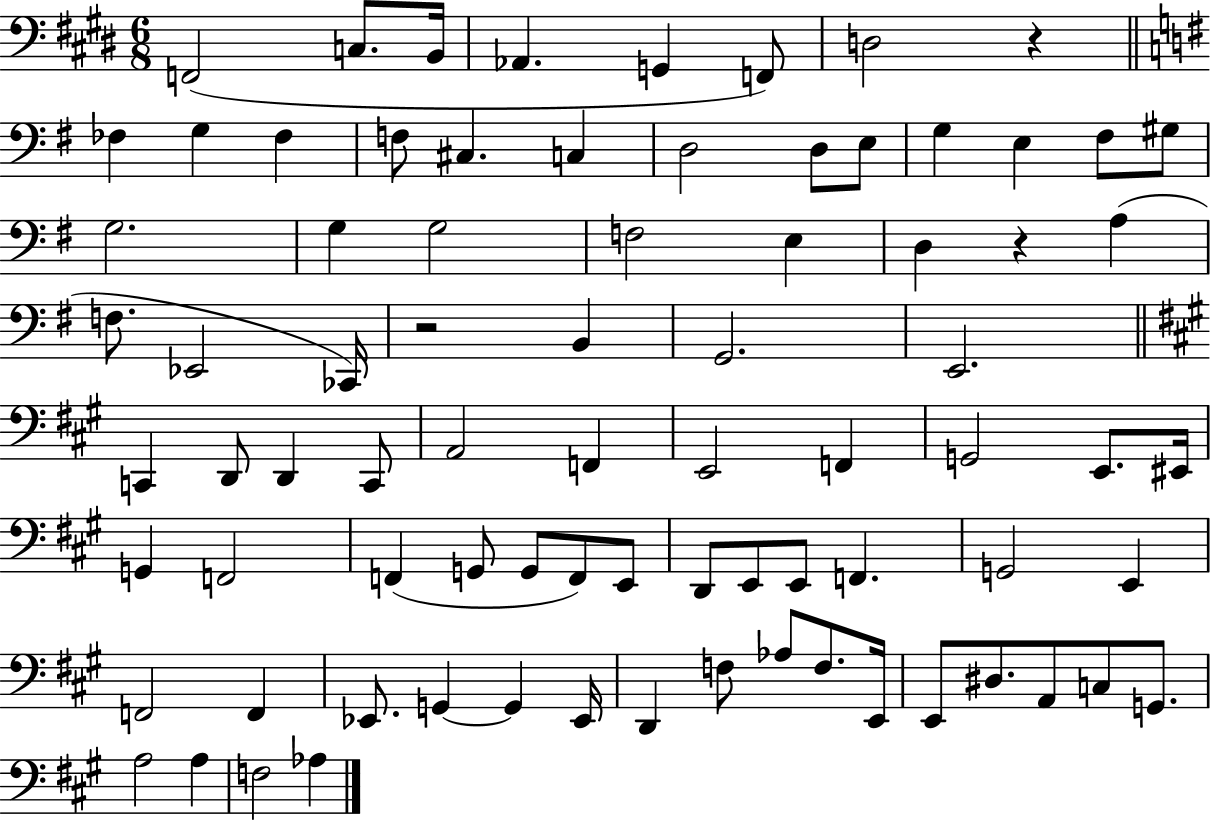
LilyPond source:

{
  \clef bass
  \numericTimeSignature
  \time 6/8
  \key e \major
  f,2( c8. b,16 | aes,4. g,4 f,8) | d2 r4 | \bar "||" \break \key g \major fes4 g4 fes4 | f8 cis4. c4 | d2 d8 e8 | g4 e4 fis8 gis8 | \break g2. | g4 g2 | f2 e4 | d4 r4 a4( | \break f8. ees,2 ces,16) | r2 b,4 | g,2. | e,2. | \break \bar "||" \break \key a \major c,4 d,8 d,4 c,8 | a,2 f,4 | e,2 f,4 | g,2 e,8. eis,16 | \break g,4 f,2 | f,4( g,8 g,8 f,8) e,8 | d,8 e,8 e,8 f,4. | g,2 e,4 | \break f,2 f,4 | ees,8. g,4~ g,4 ees,16 | d,4 f8 aes8 f8. e,16 | e,8 dis8. a,8 c8 g,8. | \break a2 a4 | f2 aes4 | \bar "|."
}